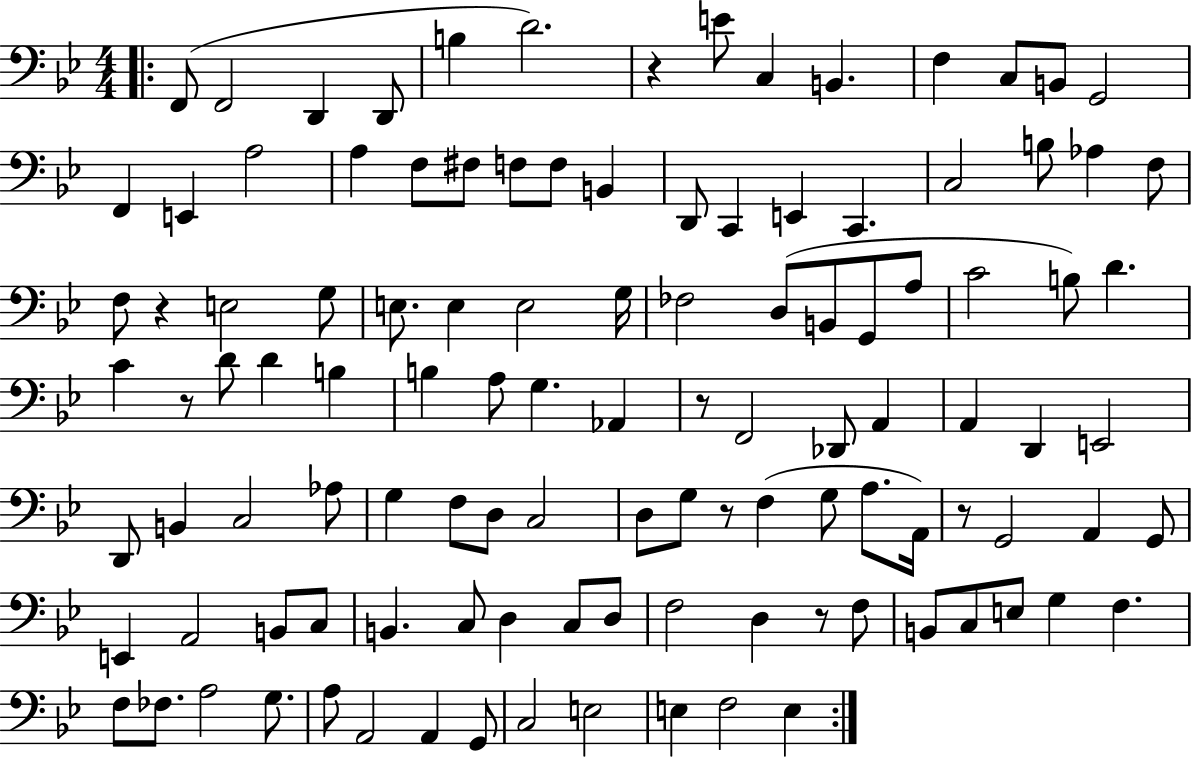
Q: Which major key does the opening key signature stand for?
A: Bb major